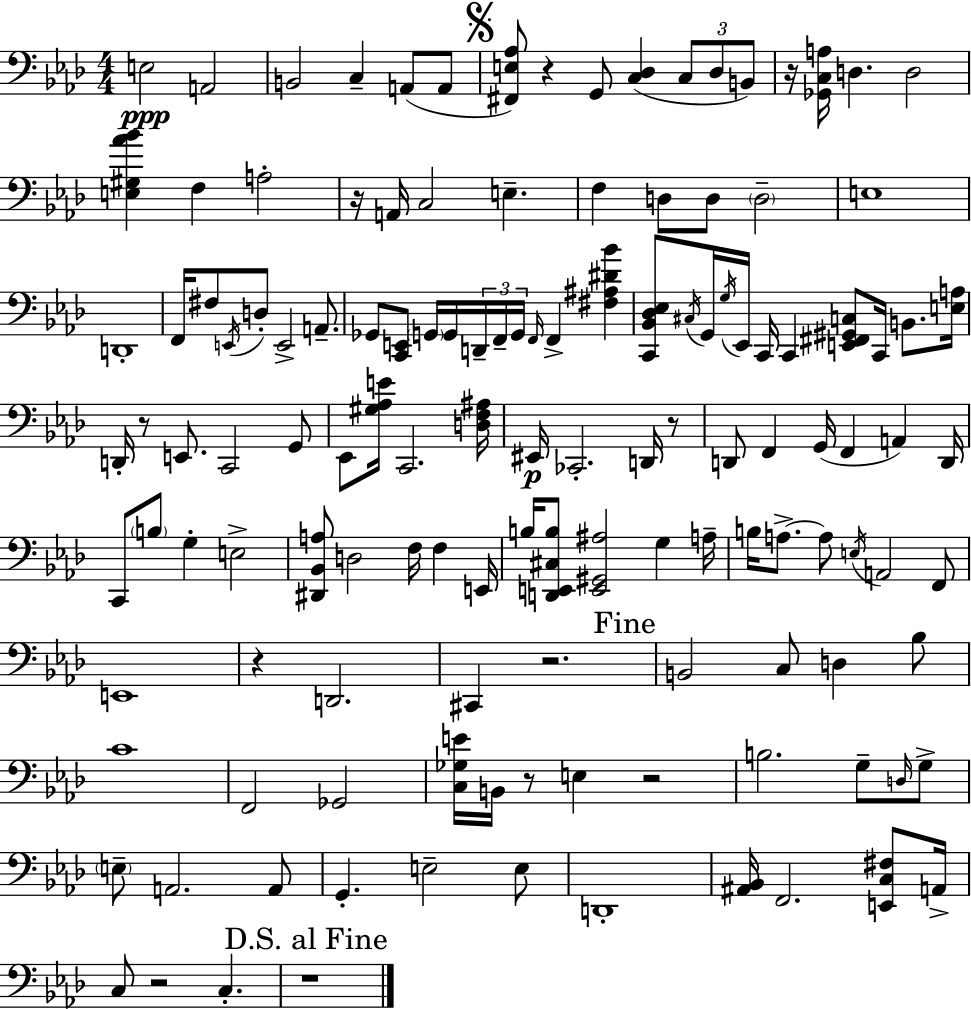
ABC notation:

X:1
T:
M:4/4
L:1/8
K:Fm clef=bass
!ppp!=E,4 =A,,4 | =B,,4 !tenuto!C,2 (=A,, =A,, !segno!| [^F,,=E,A,]) z2 G,, ([C,D,]2 (3C, D, =B,,) | z/2 [_G,,C,=A,]/2 =D,3 =D,4 |
[=E,^G,AB]2 F,2 .=A,4 | z/2 =A,,/2 C,4 !tenuto!=E,3 | F,2 =D, =D, !tenuto!=D,4 | =E,8 |
.=D,,8 | F,,/2 ^F, {/=E,,/2} .=D, !accent!=E,,4 !tenuto!=A,,3/2 | _G,, [C,,=E,,] =G,,/2 =G,,/2 (3!tenuto!=D,,/2 !tenuto!F,,/2 =G,,/2 {F,,/2} !accent!F,,2 [^F,^A,^DB]2 | [C,,B,,D,E,] {/^C,/2} G,,/2 {/G,/2} E,,/2 =C,,/2 =C,,2 [=E,,^F,,^G,,=C,] =C,,/2 =B,,3/2 [=E,=A,]/2 |
.=D,,/2 z =E,,3/2 C,,4 G,, | E,, [^G,A,=E]/2 C,,6 [=D,F,^A,]/2 | !p!^E,,/2 ._C,,6 =D,,/2 z | =D,, F,,2 (G,,/2 F,,2 =A,,2) =D,,/2 |
C,, =B, .G,2 !accent!=E,4 | [^D,,B,,=A,] =D,4 F,/2 F,2 =E,,/2 | =B,/2 [=D,,=E,,^C,=B,] [=E,,^G,,^A,]4 =G,2 !tenuto!=A,/2 | =B,/2 !accent!=A,3/2- =A, {/=E,/2} =A,,4 F,, |
=E,,8 | z2 =D,,6 | ^C,,2 z6 "^Fine"| =B,,4 C, =D,2 _B, |
C8 | F,,4 _G,,4 | [C,_G,=E]/2 =B,,/2 z =E,2 z4 | =B,6 !tenuto!G, {=D,/2} !accent!G, |
!tenuto!=E, =A,,6 =A,, | .G,,3 !tenuto!=E,4 =E, | .=D,,8 | [^A,,B,,]/2 F,,6 [=E,,C,^F,] !accent!=A,,/2 |
C, z4 .C,3 | z8 "^D.S. al Fine"|]